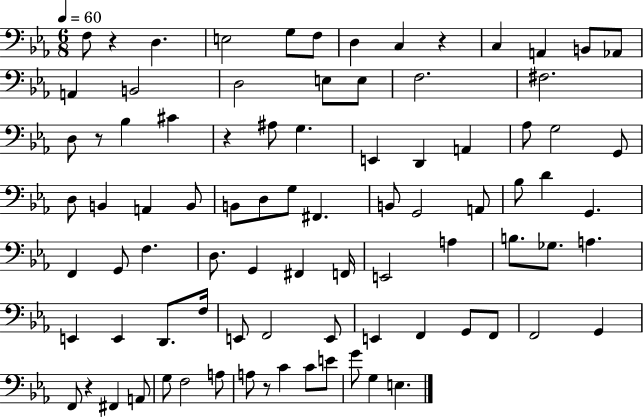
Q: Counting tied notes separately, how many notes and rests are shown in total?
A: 87